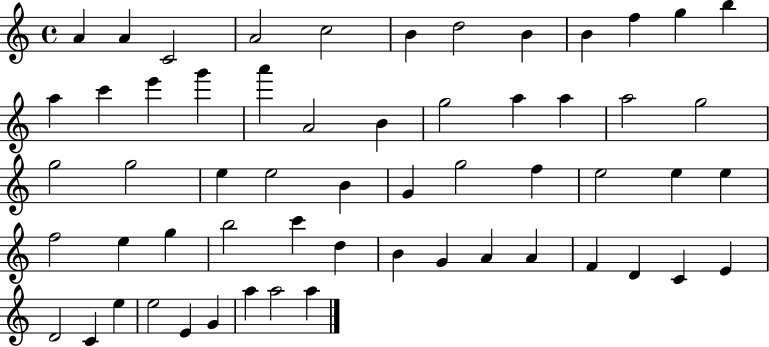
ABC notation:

X:1
T:
M:C
L:1/8
K:C
A2 A2 C4 | A4 c4 | B2 d4 B2 | B2 f2 g2 b2 |
a2 c'2 e'2 g'2 | a'2 A4 B2 | g4 a2 a2 | a4 g4 |
g4 g4 | e2 e4 B2 | G2 g4 f2 | e4 e2 e2 |
f4 e2 g2 | b4 c'2 d2 | B2 G2 A2 A2 | F2 D2 C2 E2 |
D4 C2 e2 | e4 E2 G2 | a2 a4 a2 |]